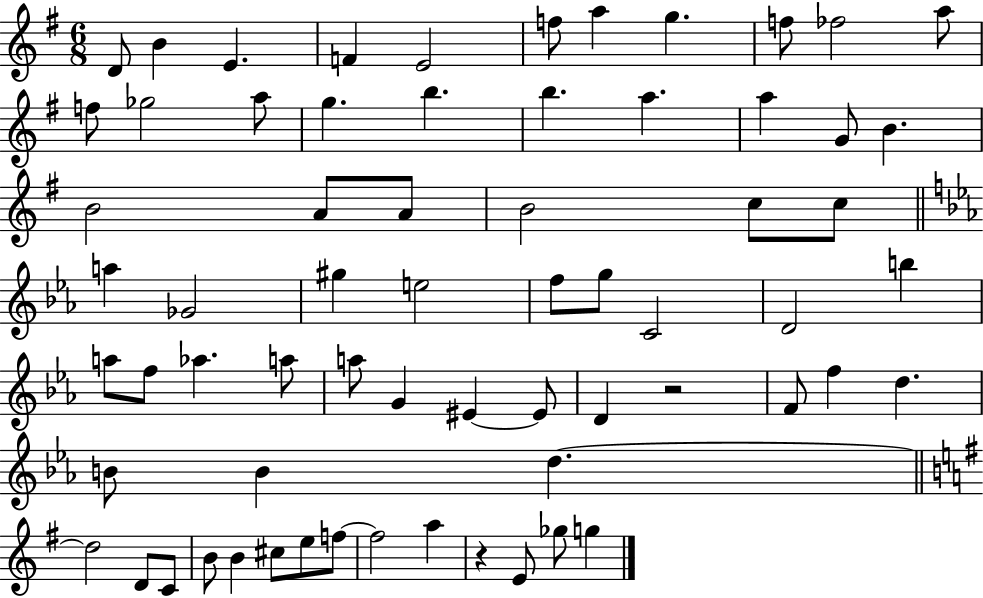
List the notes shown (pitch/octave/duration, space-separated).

D4/e B4/q E4/q. F4/q E4/h F5/e A5/q G5/q. F5/e Fb5/h A5/e F5/e Gb5/h A5/e G5/q. B5/q. B5/q. A5/q. A5/q G4/e B4/q. B4/h A4/e A4/e B4/h C5/e C5/e A5/q Gb4/h G#5/q E5/h F5/e G5/e C4/h D4/h B5/q A5/e F5/e Ab5/q. A5/e A5/e G4/q E#4/q E#4/e D4/q R/h F4/e F5/q D5/q. B4/e B4/q D5/q. D5/h D4/e C4/e B4/e B4/q C#5/e E5/e F5/e F5/h A5/q R/q E4/e Gb5/e G5/q